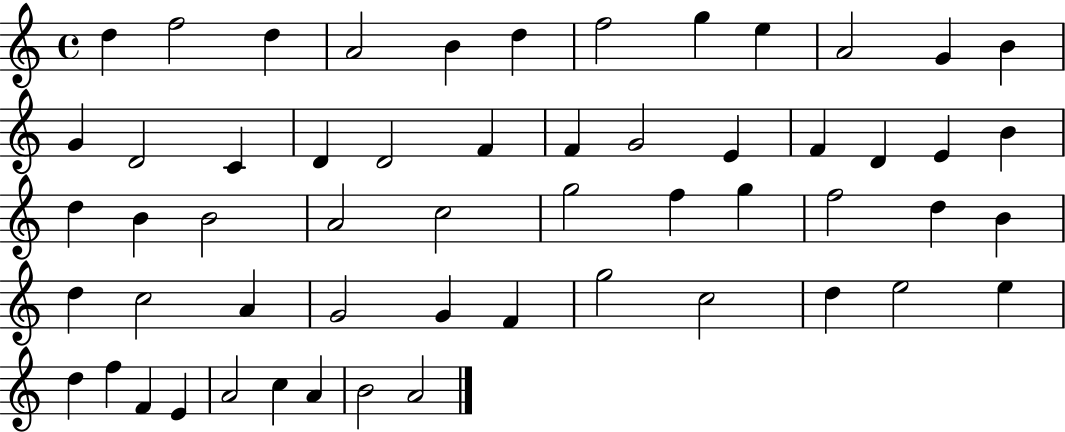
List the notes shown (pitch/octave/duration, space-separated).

D5/q F5/h D5/q A4/h B4/q D5/q F5/h G5/q E5/q A4/h G4/q B4/q G4/q D4/h C4/q D4/q D4/h F4/q F4/q G4/h E4/q F4/q D4/q E4/q B4/q D5/q B4/q B4/h A4/h C5/h G5/h F5/q G5/q F5/h D5/q B4/q D5/q C5/h A4/q G4/h G4/q F4/q G5/h C5/h D5/q E5/h E5/q D5/q F5/q F4/q E4/q A4/h C5/q A4/q B4/h A4/h